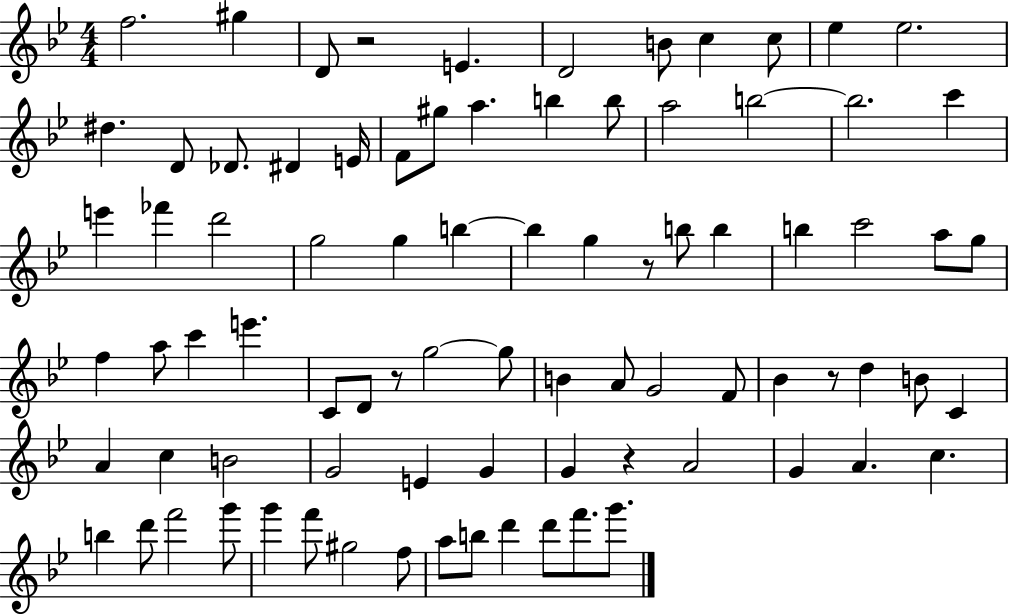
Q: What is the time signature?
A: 4/4